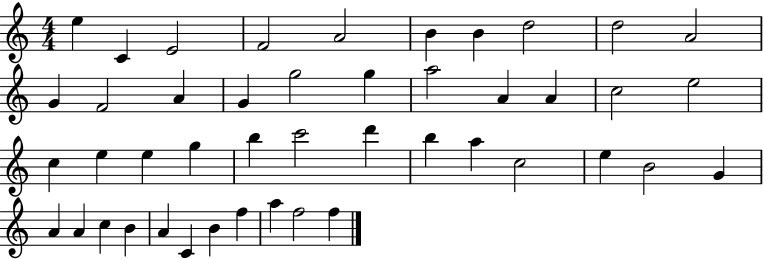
E5/q C4/q E4/h F4/h A4/h B4/q B4/q D5/h D5/h A4/h G4/q F4/h A4/q G4/q G5/h G5/q A5/h A4/q A4/q C5/h E5/h C5/q E5/q E5/q G5/q B5/q C6/h D6/q B5/q A5/q C5/h E5/q B4/h G4/q A4/q A4/q C5/q B4/q A4/q C4/q B4/q F5/q A5/q F5/h F5/q